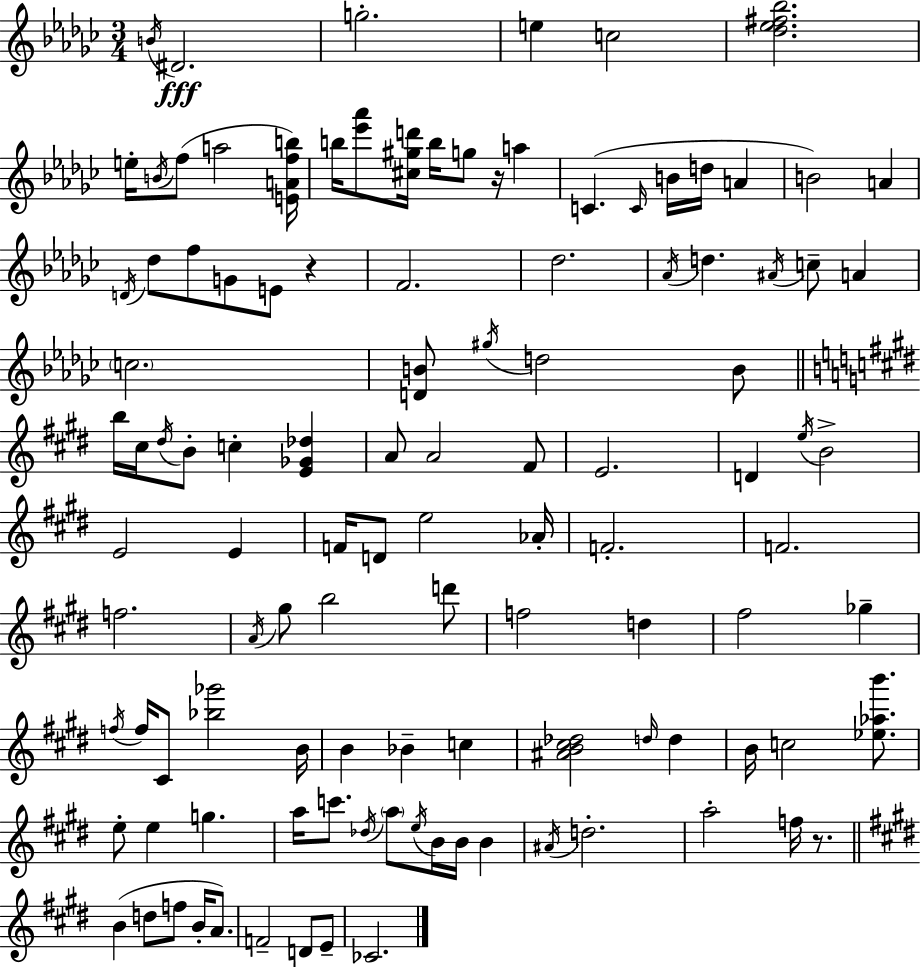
{B4/s} D#4/h. G5/h. E5/q C5/h [Db5,Eb5,F#5,Bb5]/h. E5/s {B4/s} F5/e A5/h [E4,A4,F5,B5]/s B5/s [Eb6,Ab6]/e [C#5,G#5,D6]/s B5/s G5/e R/s A5/q C4/q. {C4/s} B4/s D5/s A4/q B4/h A4/q {D4/s} Db5/e F5/e G4/e E4/e R/q F4/h. Db5/h. {Ab4/s} D5/q. {A#4/s} C5/e A4/q C5/h. [D4,B4]/e {G#5/s} D5/h B4/e B5/s C#5/s {D#5/s} B4/e C5/q [E4,Gb4,Db5]/q A4/e A4/h F#4/e E4/h. D4/q {E5/s} B4/h E4/h E4/q F4/s D4/e E5/h Ab4/s F4/h. F4/h. F5/h. {A4/s} G#5/e B5/h D6/e F5/h D5/q F#5/h Gb5/q {F5/s} F5/s C#4/e [Bb5,Gb6]/h B4/s B4/q Bb4/q C5/q [A#4,B4,C#5,Db5]/h {D5/s} D5/q B4/s C5/h [Eb5,Ab5,B6]/e. E5/e E5/q G5/q. A5/s C6/e. {Db5/s} A5/e {E5/s} B4/s B4/s B4/q {A#4/s} D5/h. A5/h F5/s R/e. B4/q D5/e F5/e B4/s A4/e. F4/h D4/e E4/e Cb4/h.